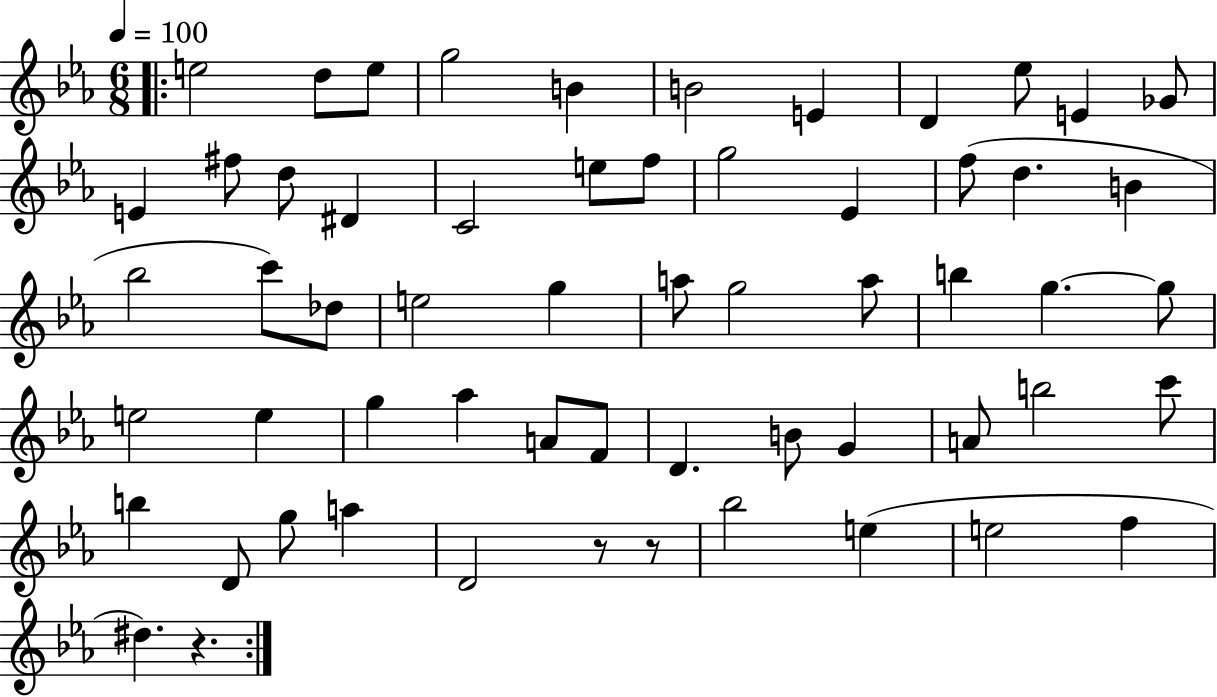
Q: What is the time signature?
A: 6/8